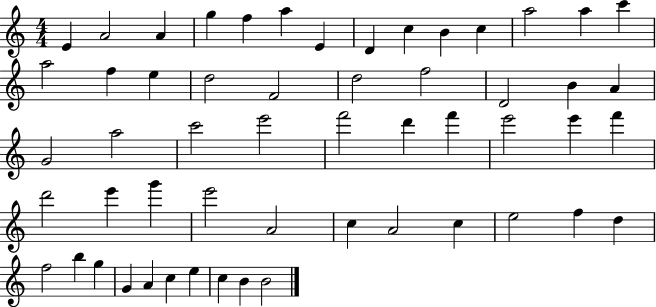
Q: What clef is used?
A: treble